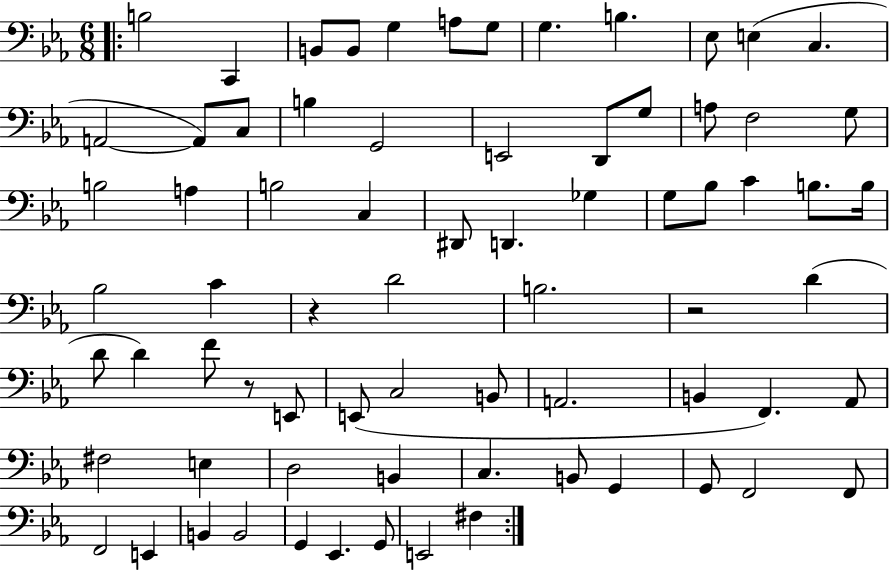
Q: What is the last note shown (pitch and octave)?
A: F#3